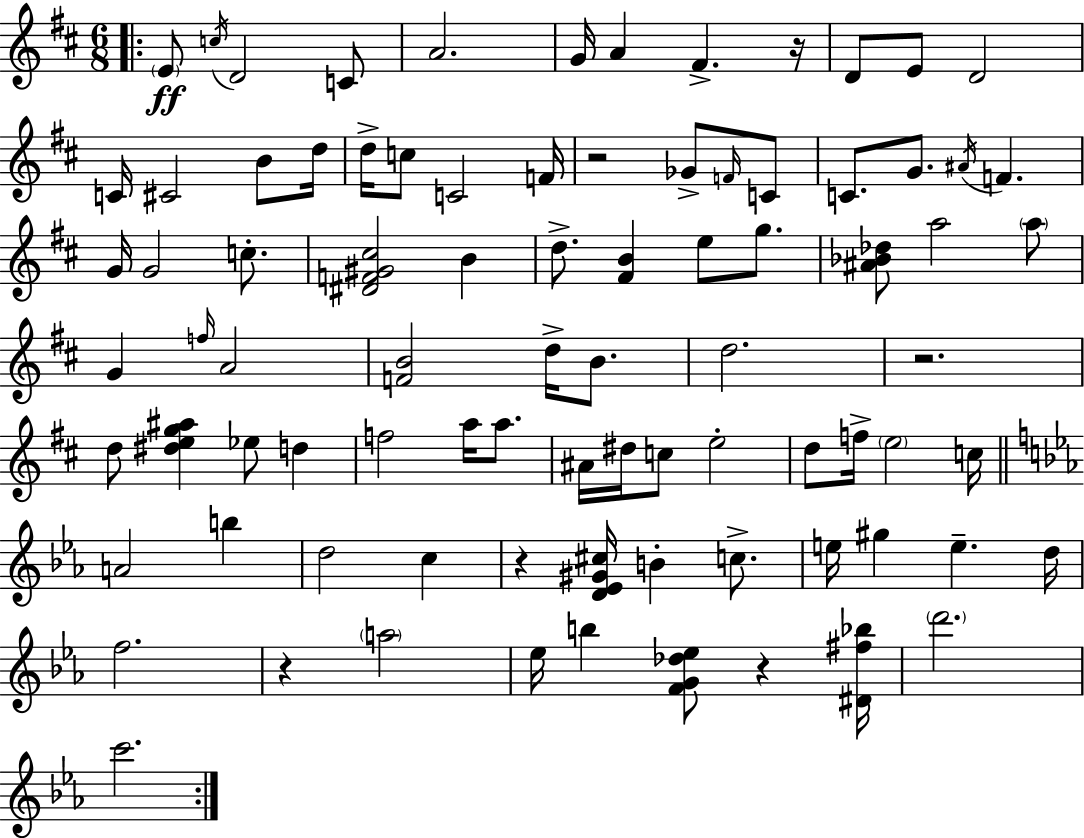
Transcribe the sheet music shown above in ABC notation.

X:1
T:
M:6/8
L:1/8
K:D
|: !ff!E {/=c/2} D4 =C | A6 | G/2 A2 !accent!F3 z/2 | D E D4 |
=C/2 ^C4 B d/2 | !accent!d/2 =c =C4 =F/2 | z4 !accent!_G {=F/2} =C | =C3/2 G3/2 {/^A/2} =F3 |
G/2 G4 .=c3/2 | [^D=F^Gc]4 B2 | !accent!d3/2 [FB]2 e g3/2 | [^A_B_d] =a4 =a |
G2 {=f/2} A4 | [=FB]4 !accent!d/2 B3/2 | d6 | z6 |
d [^deg^a]2 _e =d2 | =f4 a/2 a3/2 | ^A/2 ^d/2 =c .e4 | d !accent!=f/2 e4 =c/2 ||
K:Cm
=A4 =b2 | d4 c2 | z2 [DE^G^c]/2 .=B2 !accent!=c3/2 | =e/2 ^g2 !tenuto!=e3 d/2 |
f6 | z2 =a4 | e/2 =b2 [FG_de] z2 [^D^f_b]/2 | d'6 |
c'6 :|